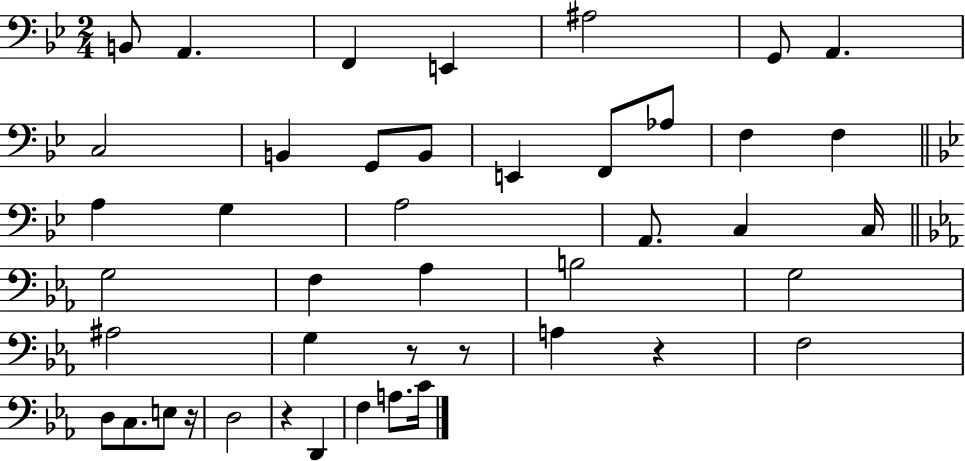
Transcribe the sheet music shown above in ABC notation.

X:1
T:
M:2/4
L:1/8
K:Bb clef=bass
=B,, A,,3 | F,,2 =E,,2 | ^A,4 | G,, A,,3 |
C,4 | =B,,2 G,, =B,, | =E,,2 F,, _A, | F,2 F,2 ||
K:Gm clef=bass
A,2 G,2 | A,4 | A,,3/2 C,2 C,/2 ||
K:Cm clef=bass
G,4 | F,2 A,2 | =B,4 | G,4 |
^A,4 | G,2 z z | =A,2 z2 | F,4 |
D, C,3/2 =E, z/2 | D,4 | z2 D,,2 | F,2 =A,3/2 C/2 |]